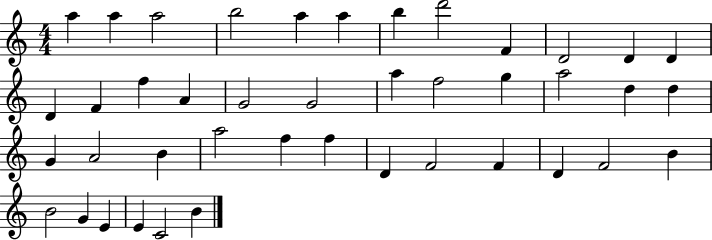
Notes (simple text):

A5/q A5/q A5/h B5/h A5/q A5/q B5/q D6/h F4/q D4/h D4/q D4/q D4/q F4/q F5/q A4/q G4/h G4/h A5/q F5/h G5/q A5/h D5/q D5/q G4/q A4/h B4/q A5/h F5/q F5/q D4/q F4/h F4/q D4/q F4/h B4/q B4/h G4/q E4/q E4/q C4/h B4/q